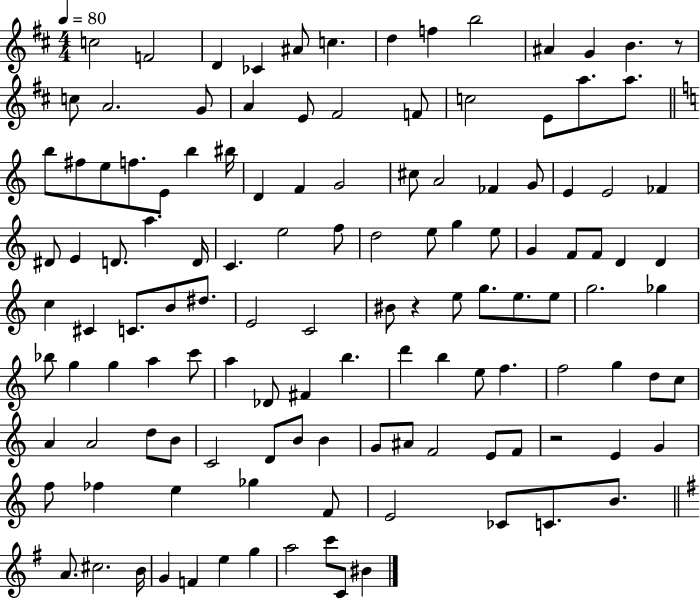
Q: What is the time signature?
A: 4/4